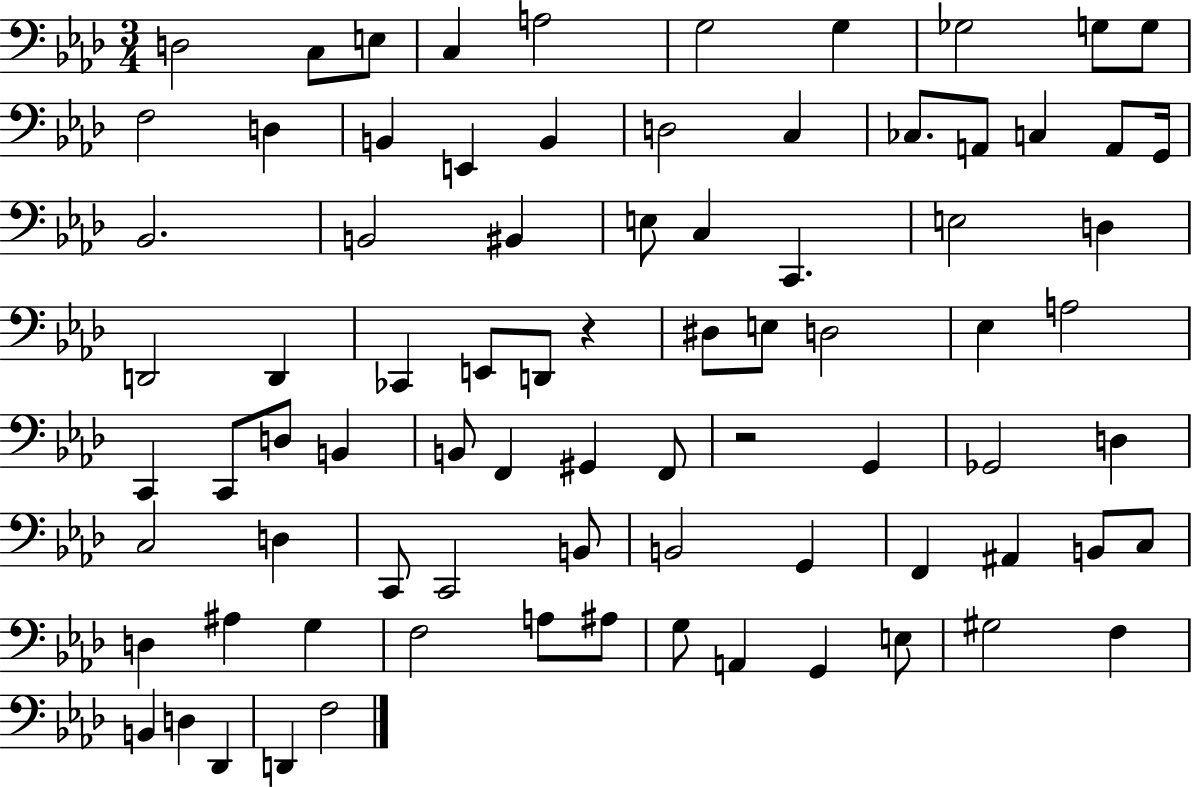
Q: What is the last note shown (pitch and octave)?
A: F3